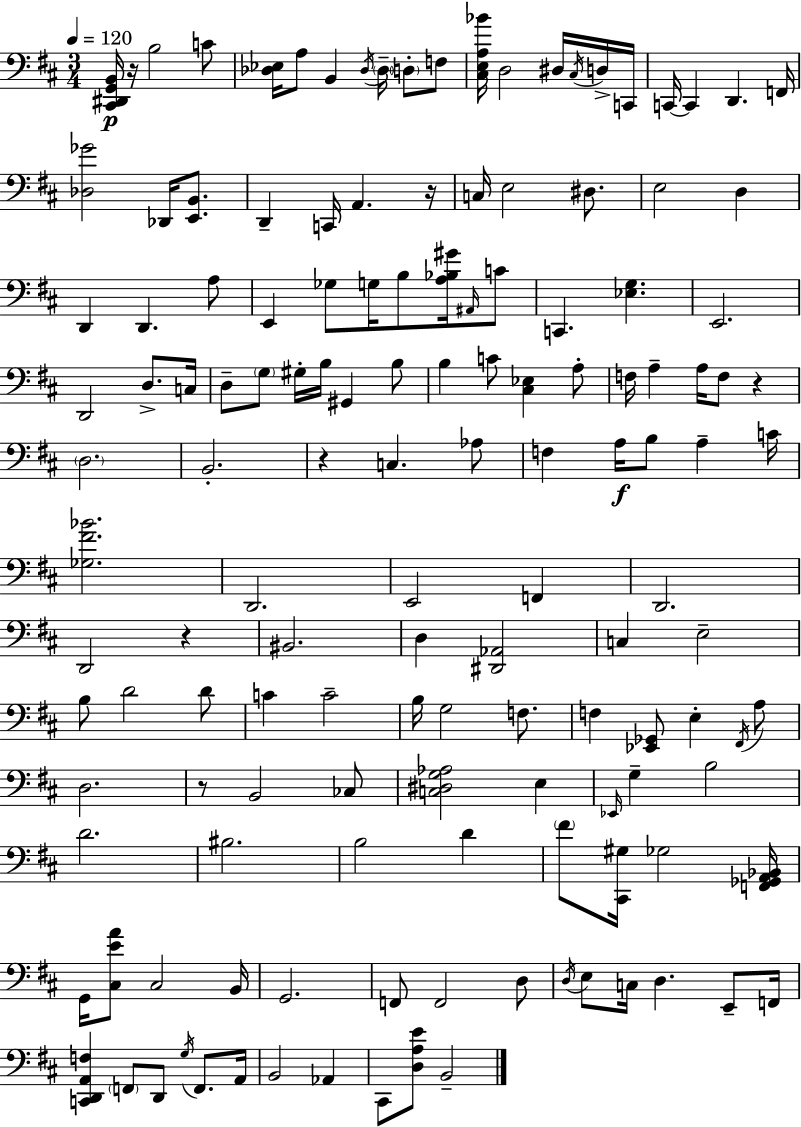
X:1
T:
M:3/4
L:1/8
Q:1/4=120
K:D clef=bass
!p![C,,^D,,G,,B,,]/2 z/2 B,4 =C | [_D,_E,]/2 A, B,,2 {/_D,/2} !tenuto!_D,/2 .=D, =F, | [C,E,A,_B]/2 D,4 ^D,/2 {/C,/2} !accent!=D,/2 =C,,/2 | =C,,/2- =C,,2 D,,3 =F,,/2 |
[_D,_G]4 _D,,/2 [E,,B,,]3/2 | !tenuto!D,,2 =C,,/2 A,,3 z/2 | =C,/2 E,4 ^D,3/2 | E,4 D,2 |
D,,2 D,,3 A, | E,,2 _G, =G,/2 B, [A,_B,^G]/2 {^A,,/2} =C | =C,,3 [_E,G,]3 | E,,6 |
D,,4 !accent!D,3/2 =C,/2 | !tenuto!D, G, .^G,/2 B,/2 ^G,,2 B, | B,2 =C [^C,_E,]2 .A, | =F,/2 !tenuto!A,2 A,/2 =F, z2 |
D,6 | .B,,6 | z2 =C,3 _A, | =F,2 !f!A,/2 B, !tenuto!A,2 =C/2 |
[_G,F_B]6 | D,,6 | E,,4 =F,,2 | D,,6 |
D,,4 z2 | ^B,,6 | D,2 [^D,,_A,,]4 | =C,2 !tenuto!E,4 |
B, D4 D | =C2 !tenuto!=C4 | B,/2 G,4 =F,3/2 | =F,2 [_E,,_G,,] .=E,2 {/^F,,/2} A, |
D,6 | z B,,4 _C, | [=C,^D,G,_A,]4 E,2 | {_E,,/2} !tenuto!G,2 B,4 |
D6 | ^B,6 | B,4 D2 | F [C,,^G,]/2 _G,4 [=F,,_G,,A,,_B,,]/2 |
G,,/2 [C,EA] C,4 B,,/2 | G,,6 | =F,, =F,,4 D, | {/D,/2} E, =C,/2 D,3 !tenuto!E,, =F,,/2 |
[=C,,D,,A,,=F,]2 =F,, D,, {/G,/2} =F,,3/2 A,,/2 | B,,4 _A,,2 | C,, [D,A,E] !tenuto!B,,4 |]